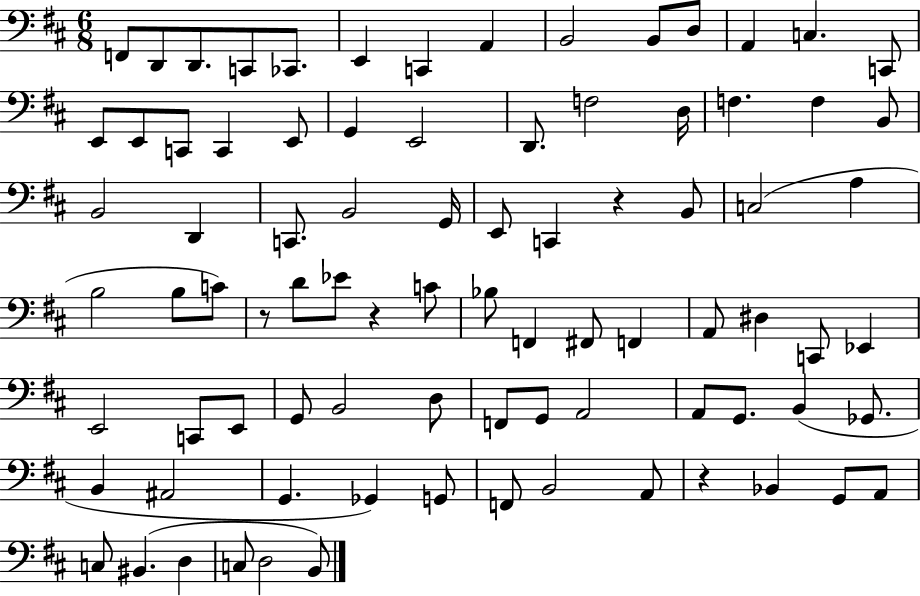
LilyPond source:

{
  \clef bass
  \numericTimeSignature
  \time 6/8
  \key d \major
  f,8 d,8 d,8. c,8 ces,8. | e,4 c,4 a,4 | b,2 b,8 d8 | a,4 c4. c,8 | \break e,8 e,8 c,8 c,4 e,8 | g,4 e,2 | d,8. f2 d16 | f4. f4 b,8 | \break b,2 d,4 | c,8. b,2 g,16 | e,8 c,4 r4 b,8 | c2( a4 | \break b2 b8 c'8) | r8 d'8 ees'8 r4 c'8 | bes8 f,4 fis,8 f,4 | a,8 dis4 c,8 ees,4 | \break e,2 c,8 e,8 | g,8 b,2 d8 | f,8 g,8 a,2 | a,8 g,8. b,4( ges,8. | \break b,4 ais,2 | g,4. ges,4) g,8 | f,8 b,2 a,8 | r4 bes,4 g,8 a,8 | \break c8 bis,4.( d4 | c8 d2 b,8) | \bar "|."
}